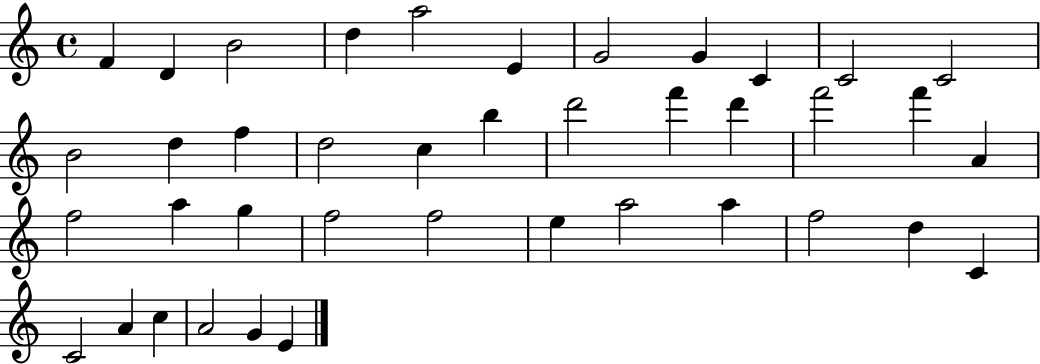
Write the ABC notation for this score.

X:1
T:
M:C
L:1/8
K:C
F2 D2 B4 | d2 a4 E2 | G4 G2 C2 | C4 C4 |
B4 d2 f2 | d4 c2 b2 | d'4 f'2 d'2 | f'4 f'2 A2 |
f4 a2 g2 | f4 f4 | e2 a4 a2 | f4 d2 C2 |
C4 A2 c2 | A4 G2 E2 |]